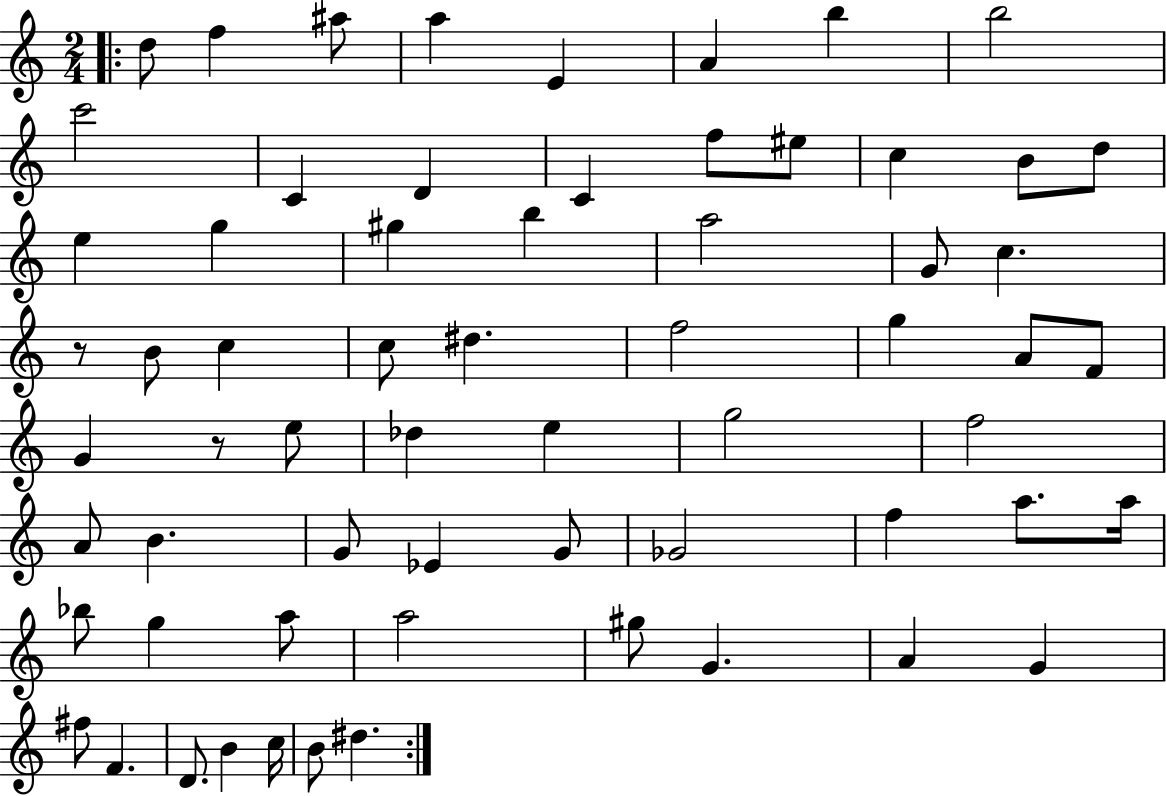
X:1
T:
M:2/4
L:1/8
K:C
|: d f2 ^a | a2 E2 | A2 b2 | b4 |
c'4 | C2 D2 | C2 f ^e | c2 B d |
e2 g2 | ^g2 b2 | a4 | G c3 |
z B c2 | c ^d3 | f4 | g2 A F |
G2 z e | _d2 e2 | g4 | f4 |
A B3 | G _E2 G | _G4 | f2 a3/2 a/2 |
_b g2 a | a4 | ^g =G3 | A2 G2 |
^f =F3 | D3/2 B2 c/2 | B ^d3 :|